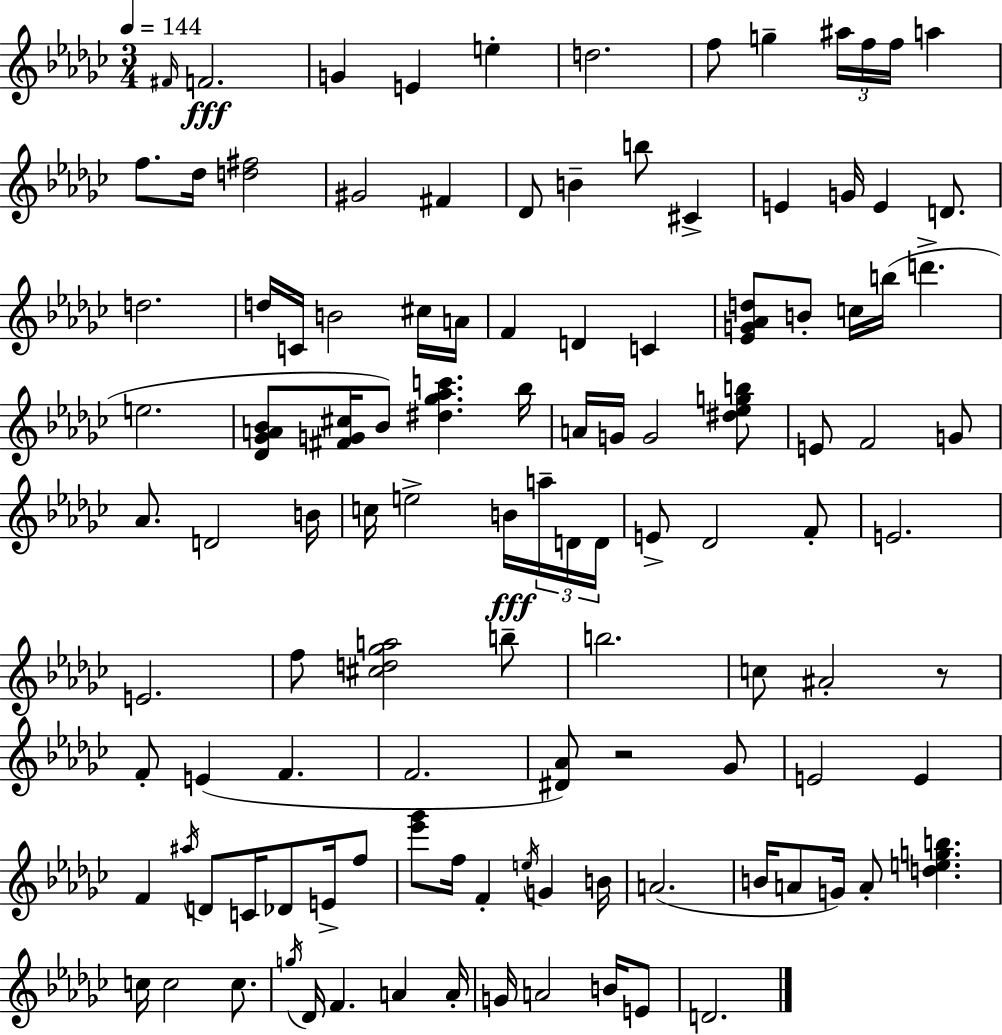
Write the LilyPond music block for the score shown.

{
  \clef treble
  \numericTimeSignature
  \time 3/4
  \key ees \minor
  \tempo 4 = 144
  \grace { fis'16 }\fff f'2. | g'4 e'4 e''4-. | d''2. | f''8 g''4-- \tuplet 3/2 { ais''16 f''16 f''16 } a''4 | \break f''8. des''16 <d'' fis''>2 | gis'2 fis'4 | des'8 b'4-- b''8 cis'4-> | e'4 g'16 e'4 d'8. | \break d''2. | d''16 c'16 b'2 cis''16 a'16 | f'4 d'4 c'4 | <ees' g' aes' d''>8 b'8-. c''16 b''16( d'''4.-> | \break e''2. | <des' ges' a' bes'>8 <fis' g' cis''>16 bes'8) <dis'' ges'' aes'' c'''>4. bes''16 | a'16 g'16 g'2 <dis'' ees'' g'' b''>8 | e'8 f'2 g'8 | \break aes'8. d'2 b'16 | c''16 e''2-> b'16\fff \tuplet 3/2 { a''16-- d'16 d'16 } | e'8-> des'2 f'8-. | e'2. | \break e'2. | f''8 <cis'' d'' ges'' a''>2 b''8-- | b''2. | c''8 ais'2-. r8 | \break f'8-. e'4( f'4. | f'2. | <dis' aes'>8) r2 ges'8 | e'2 e'4 | \break f'4 \acciaccatura { ais''16 } d'8 c'16 des'8 e'16-> f''8 | <ees''' ges'''>8 f''16 f'4-. \acciaccatura { e''16 } g'4 b'16 | a'2.( | b'16 a'8 g'16) a'8-. <d'' e'' g'' b''>4. | \break c''16 c''2 c''8. | \acciaccatura { g''16 } des'16 f'4. a'4 a'16-. | g'16 a'2 b'16 e'8 | d'2. | \break \bar "|."
}